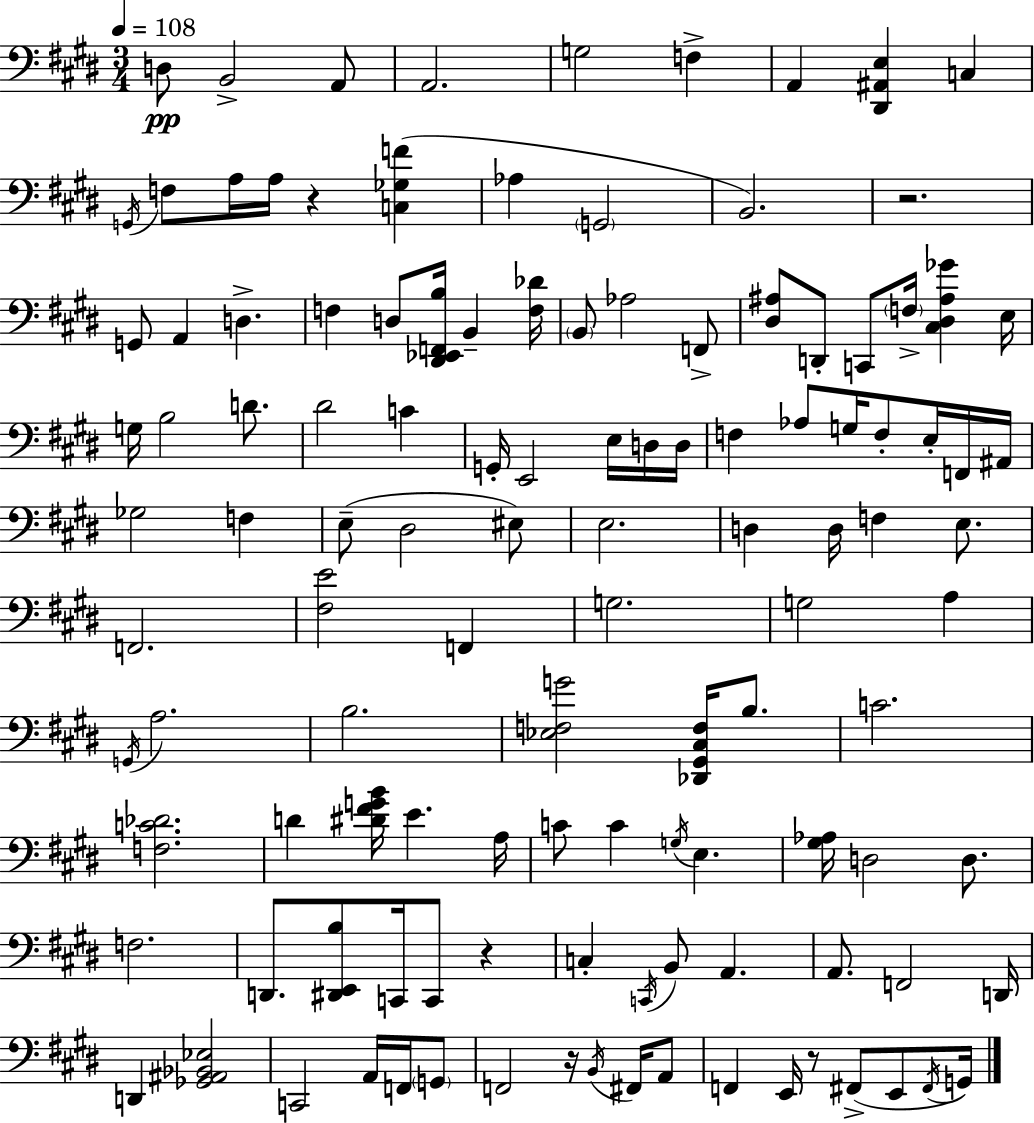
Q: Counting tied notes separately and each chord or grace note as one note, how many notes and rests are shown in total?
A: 119